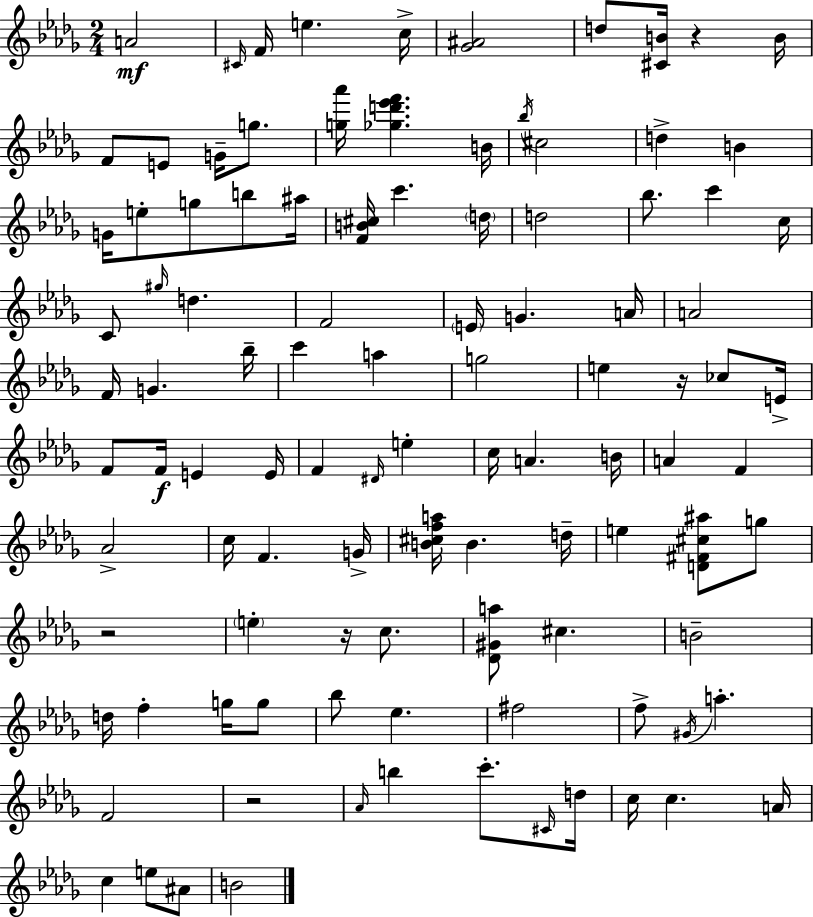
{
  \clef treble
  \numericTimeSignature
  \time 2/4
  \key bes \minor
  a'2\mf | \grace { cis'16 } f'16 e''4. c''16-> | <ges' ais'>2 | d''8 <cis' b'>16 r4 b'16 | \break f'8 e'8 g'16-- g''8. | <g'' aes'''>16 <ges'' d''' ees''' f'''>4. b'16 | \acciaccatura { bes''16 } cis''2 | d''4-> b'4 | \break g'16 e''8-. g''8 b''8 ais''16 | <f' b' cis''>16 c'''4. \parenthesize d''16 | d''2 | bes''8. c'''4 c''16 | \break c'8 \grace { gis''16 } d''4. | f'2 | \parenthesize e'16 g'4. a'16 | a'2 | \break f'16 g'4. bes''16-- | c'''4 a''4 | g''2 | e''4 r16 ces''8 e'16-> | \break f'8 f'16\f e'4 e'16 | f'4 \grace { dis'16 } e''4-. | c''16 a'4. b'16 | a'4 f'4 | \break aes'2-> | c''16 f'4. g'16-> | <b' cis'' f'' a''>16 b'4. d''16-- | e''4 <d' fis' cis'' ais''>8 g''8 | \break r2 | \parenthesize e''4-. r16 c''8. | <des' gis' a''>8 cis''4. | b'2-- | \break d''16 f''4-. g''16 g''8 | bes''8 ees''4. | fis''2 | f''8-> \acciaccatura { gis'16 } a''4.-. | \break f'2 | r2 | \grace { aes'16 } b''4 c'''8.-. \grace { cis'16 } d''16 | c''16 c''4. a'16 | \break c''4 e''8 ais'8 | b'2 | \bar "|."
}